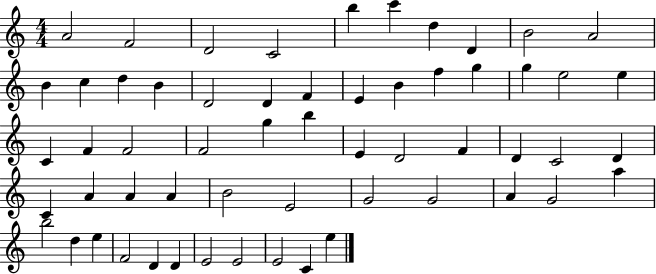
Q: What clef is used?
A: treble